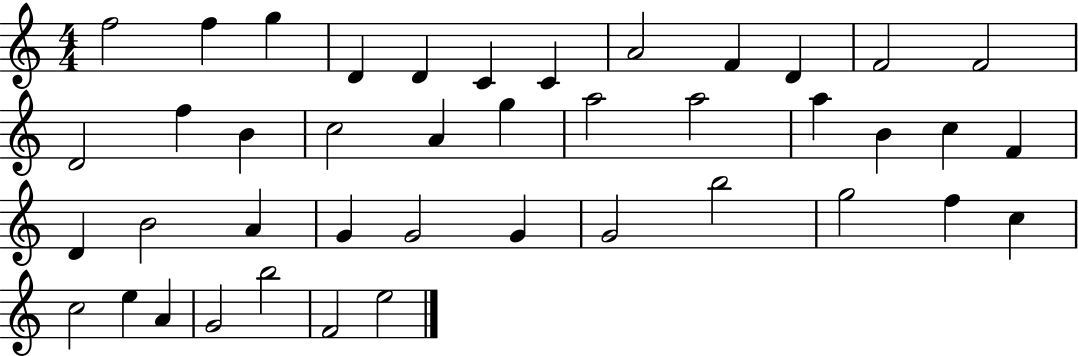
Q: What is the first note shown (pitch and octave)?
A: F5